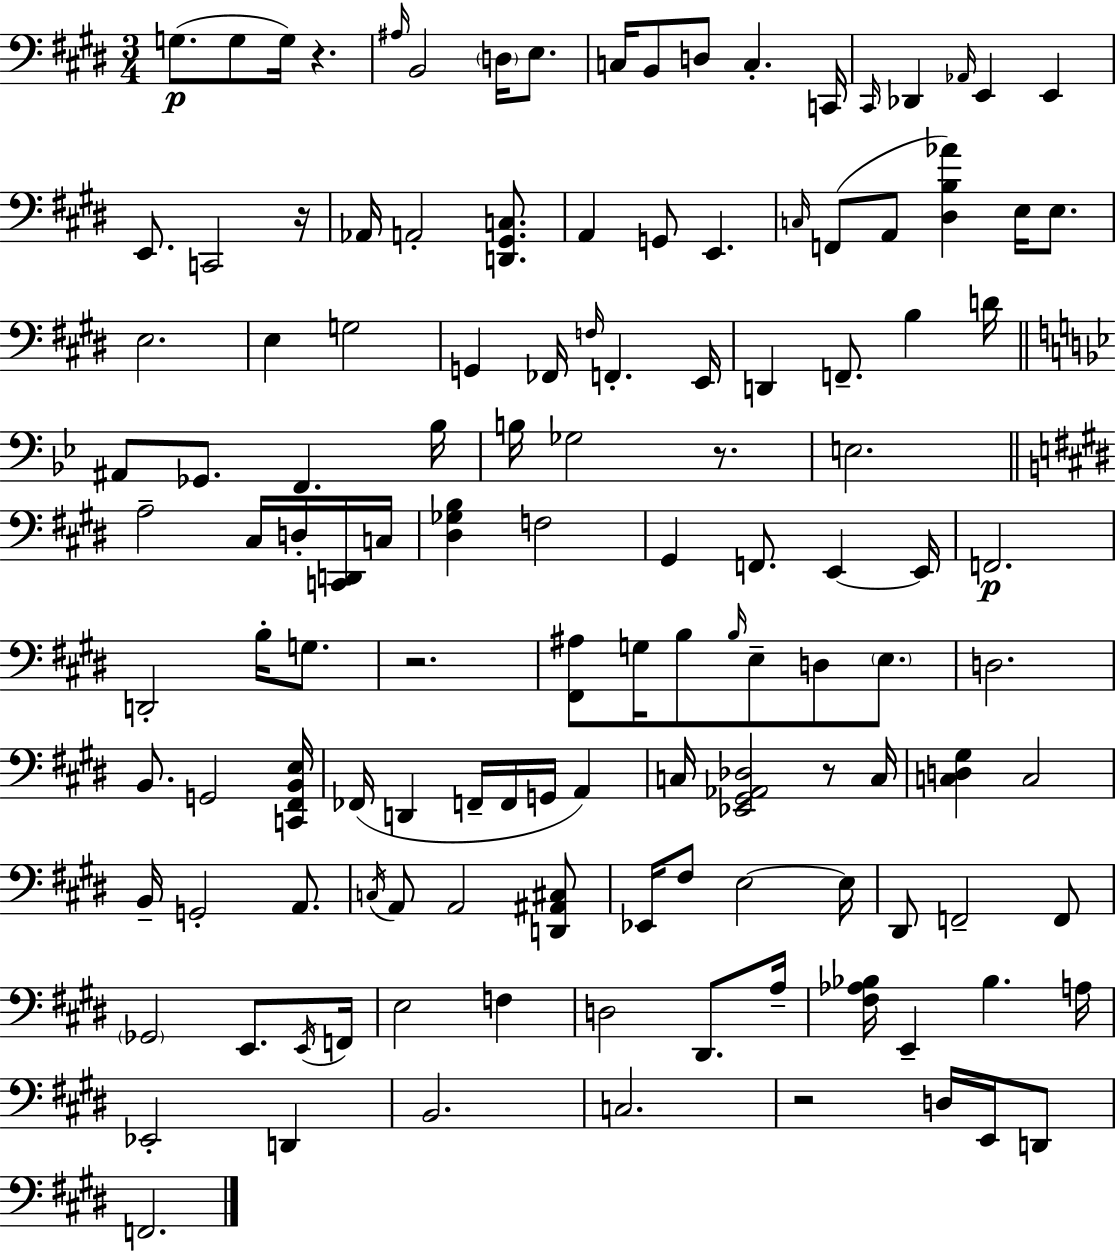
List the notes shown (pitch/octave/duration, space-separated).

G3/e. G3/e G3/s R/q. {A#3/s} B2/h D3/s E3/e. C3/s B2/e D3/e C3/q. C2/s {C#2/s} Db2/q {Ab2/s} E2/q E2/q E2/e. C2/h R/s Ab2/s A2/h [D2,G#2,C3]/e. A2/q G2/e E2/q. {C3/s} F2/e A2/e [D#3,B3,Ab4]/q E3/s E3/e. E3/h. E3/q G3/h G2/q Fb2/s {F3/s} F2/q. E2/s D2/q F2/e. B3/q D4/s A#2/e Gb2/e. F2/q. Bb3/s B3/s Gb3/h R/e. E3/h. A3/h C#3/s D3/s [C2,D2]/s C3/s [D#3,Gb3,B3]/q F3/h G#2/q F2/e. E2/q E2/s F2/h. D2/h B3/s G3/e. R/h. [F#2,A#3]/e G3/s B3/e {B3/s} E3/e D3/e E3/e. D3/h. B2/e. G2/h [C2,F#2,B2,E3]/s Fb2/s D2/q F2/s F2/s G2/s A2/q C3/s [Eb2,G#2,Ab2,Db3]/h R/e C3/s [C3,D3,G#3]/q C3/h B2/s G2/h A2/e. {C3/s} A2/e A2/h [D2,A#2,C#3]/e Eb2/s F#3/e E3/h E3/s D#2/e F2/h F2/e Gb2/h E2/e. {E2/s} F2/s E3/h F3/q D3/h D#2/e. A3/s [F#3,Ab3,Bb3]/s E2/q Bb3/q. A3/s Eb2/h D2/q B2/h. C3/h. R/h D3/s E2/s D2/e F2/h.